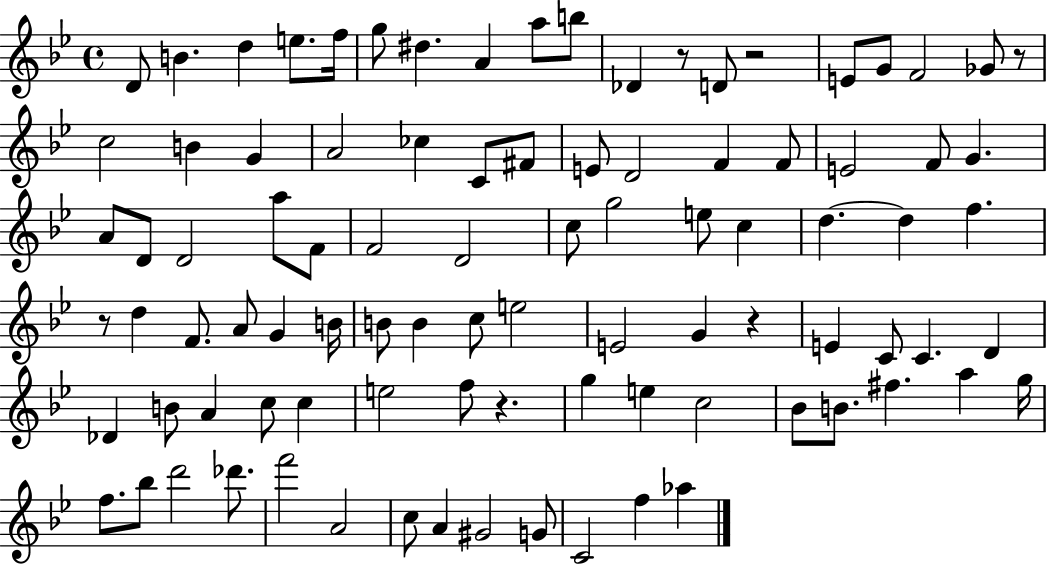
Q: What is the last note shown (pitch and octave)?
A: Ab5